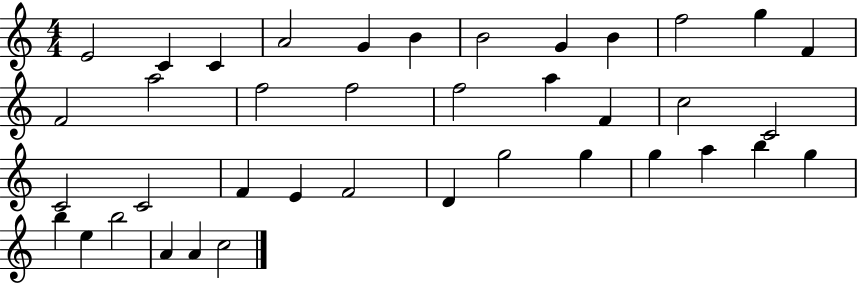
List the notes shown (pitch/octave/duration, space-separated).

E4/h C4/q C4/q A4/h G4/q B4/q B4/h G4/q B4/q F5/h G5/q F4/q F4/h A5/h F5/h F5/h F5/h A5/q F4/q C5/h C4/h C4/h C4/h F4/q E4/q F4/h D4/q G5/h G5/q G5/q A5/q B5/q G5/q B5/q E5/q B5/h A4/q A4/q C5/h